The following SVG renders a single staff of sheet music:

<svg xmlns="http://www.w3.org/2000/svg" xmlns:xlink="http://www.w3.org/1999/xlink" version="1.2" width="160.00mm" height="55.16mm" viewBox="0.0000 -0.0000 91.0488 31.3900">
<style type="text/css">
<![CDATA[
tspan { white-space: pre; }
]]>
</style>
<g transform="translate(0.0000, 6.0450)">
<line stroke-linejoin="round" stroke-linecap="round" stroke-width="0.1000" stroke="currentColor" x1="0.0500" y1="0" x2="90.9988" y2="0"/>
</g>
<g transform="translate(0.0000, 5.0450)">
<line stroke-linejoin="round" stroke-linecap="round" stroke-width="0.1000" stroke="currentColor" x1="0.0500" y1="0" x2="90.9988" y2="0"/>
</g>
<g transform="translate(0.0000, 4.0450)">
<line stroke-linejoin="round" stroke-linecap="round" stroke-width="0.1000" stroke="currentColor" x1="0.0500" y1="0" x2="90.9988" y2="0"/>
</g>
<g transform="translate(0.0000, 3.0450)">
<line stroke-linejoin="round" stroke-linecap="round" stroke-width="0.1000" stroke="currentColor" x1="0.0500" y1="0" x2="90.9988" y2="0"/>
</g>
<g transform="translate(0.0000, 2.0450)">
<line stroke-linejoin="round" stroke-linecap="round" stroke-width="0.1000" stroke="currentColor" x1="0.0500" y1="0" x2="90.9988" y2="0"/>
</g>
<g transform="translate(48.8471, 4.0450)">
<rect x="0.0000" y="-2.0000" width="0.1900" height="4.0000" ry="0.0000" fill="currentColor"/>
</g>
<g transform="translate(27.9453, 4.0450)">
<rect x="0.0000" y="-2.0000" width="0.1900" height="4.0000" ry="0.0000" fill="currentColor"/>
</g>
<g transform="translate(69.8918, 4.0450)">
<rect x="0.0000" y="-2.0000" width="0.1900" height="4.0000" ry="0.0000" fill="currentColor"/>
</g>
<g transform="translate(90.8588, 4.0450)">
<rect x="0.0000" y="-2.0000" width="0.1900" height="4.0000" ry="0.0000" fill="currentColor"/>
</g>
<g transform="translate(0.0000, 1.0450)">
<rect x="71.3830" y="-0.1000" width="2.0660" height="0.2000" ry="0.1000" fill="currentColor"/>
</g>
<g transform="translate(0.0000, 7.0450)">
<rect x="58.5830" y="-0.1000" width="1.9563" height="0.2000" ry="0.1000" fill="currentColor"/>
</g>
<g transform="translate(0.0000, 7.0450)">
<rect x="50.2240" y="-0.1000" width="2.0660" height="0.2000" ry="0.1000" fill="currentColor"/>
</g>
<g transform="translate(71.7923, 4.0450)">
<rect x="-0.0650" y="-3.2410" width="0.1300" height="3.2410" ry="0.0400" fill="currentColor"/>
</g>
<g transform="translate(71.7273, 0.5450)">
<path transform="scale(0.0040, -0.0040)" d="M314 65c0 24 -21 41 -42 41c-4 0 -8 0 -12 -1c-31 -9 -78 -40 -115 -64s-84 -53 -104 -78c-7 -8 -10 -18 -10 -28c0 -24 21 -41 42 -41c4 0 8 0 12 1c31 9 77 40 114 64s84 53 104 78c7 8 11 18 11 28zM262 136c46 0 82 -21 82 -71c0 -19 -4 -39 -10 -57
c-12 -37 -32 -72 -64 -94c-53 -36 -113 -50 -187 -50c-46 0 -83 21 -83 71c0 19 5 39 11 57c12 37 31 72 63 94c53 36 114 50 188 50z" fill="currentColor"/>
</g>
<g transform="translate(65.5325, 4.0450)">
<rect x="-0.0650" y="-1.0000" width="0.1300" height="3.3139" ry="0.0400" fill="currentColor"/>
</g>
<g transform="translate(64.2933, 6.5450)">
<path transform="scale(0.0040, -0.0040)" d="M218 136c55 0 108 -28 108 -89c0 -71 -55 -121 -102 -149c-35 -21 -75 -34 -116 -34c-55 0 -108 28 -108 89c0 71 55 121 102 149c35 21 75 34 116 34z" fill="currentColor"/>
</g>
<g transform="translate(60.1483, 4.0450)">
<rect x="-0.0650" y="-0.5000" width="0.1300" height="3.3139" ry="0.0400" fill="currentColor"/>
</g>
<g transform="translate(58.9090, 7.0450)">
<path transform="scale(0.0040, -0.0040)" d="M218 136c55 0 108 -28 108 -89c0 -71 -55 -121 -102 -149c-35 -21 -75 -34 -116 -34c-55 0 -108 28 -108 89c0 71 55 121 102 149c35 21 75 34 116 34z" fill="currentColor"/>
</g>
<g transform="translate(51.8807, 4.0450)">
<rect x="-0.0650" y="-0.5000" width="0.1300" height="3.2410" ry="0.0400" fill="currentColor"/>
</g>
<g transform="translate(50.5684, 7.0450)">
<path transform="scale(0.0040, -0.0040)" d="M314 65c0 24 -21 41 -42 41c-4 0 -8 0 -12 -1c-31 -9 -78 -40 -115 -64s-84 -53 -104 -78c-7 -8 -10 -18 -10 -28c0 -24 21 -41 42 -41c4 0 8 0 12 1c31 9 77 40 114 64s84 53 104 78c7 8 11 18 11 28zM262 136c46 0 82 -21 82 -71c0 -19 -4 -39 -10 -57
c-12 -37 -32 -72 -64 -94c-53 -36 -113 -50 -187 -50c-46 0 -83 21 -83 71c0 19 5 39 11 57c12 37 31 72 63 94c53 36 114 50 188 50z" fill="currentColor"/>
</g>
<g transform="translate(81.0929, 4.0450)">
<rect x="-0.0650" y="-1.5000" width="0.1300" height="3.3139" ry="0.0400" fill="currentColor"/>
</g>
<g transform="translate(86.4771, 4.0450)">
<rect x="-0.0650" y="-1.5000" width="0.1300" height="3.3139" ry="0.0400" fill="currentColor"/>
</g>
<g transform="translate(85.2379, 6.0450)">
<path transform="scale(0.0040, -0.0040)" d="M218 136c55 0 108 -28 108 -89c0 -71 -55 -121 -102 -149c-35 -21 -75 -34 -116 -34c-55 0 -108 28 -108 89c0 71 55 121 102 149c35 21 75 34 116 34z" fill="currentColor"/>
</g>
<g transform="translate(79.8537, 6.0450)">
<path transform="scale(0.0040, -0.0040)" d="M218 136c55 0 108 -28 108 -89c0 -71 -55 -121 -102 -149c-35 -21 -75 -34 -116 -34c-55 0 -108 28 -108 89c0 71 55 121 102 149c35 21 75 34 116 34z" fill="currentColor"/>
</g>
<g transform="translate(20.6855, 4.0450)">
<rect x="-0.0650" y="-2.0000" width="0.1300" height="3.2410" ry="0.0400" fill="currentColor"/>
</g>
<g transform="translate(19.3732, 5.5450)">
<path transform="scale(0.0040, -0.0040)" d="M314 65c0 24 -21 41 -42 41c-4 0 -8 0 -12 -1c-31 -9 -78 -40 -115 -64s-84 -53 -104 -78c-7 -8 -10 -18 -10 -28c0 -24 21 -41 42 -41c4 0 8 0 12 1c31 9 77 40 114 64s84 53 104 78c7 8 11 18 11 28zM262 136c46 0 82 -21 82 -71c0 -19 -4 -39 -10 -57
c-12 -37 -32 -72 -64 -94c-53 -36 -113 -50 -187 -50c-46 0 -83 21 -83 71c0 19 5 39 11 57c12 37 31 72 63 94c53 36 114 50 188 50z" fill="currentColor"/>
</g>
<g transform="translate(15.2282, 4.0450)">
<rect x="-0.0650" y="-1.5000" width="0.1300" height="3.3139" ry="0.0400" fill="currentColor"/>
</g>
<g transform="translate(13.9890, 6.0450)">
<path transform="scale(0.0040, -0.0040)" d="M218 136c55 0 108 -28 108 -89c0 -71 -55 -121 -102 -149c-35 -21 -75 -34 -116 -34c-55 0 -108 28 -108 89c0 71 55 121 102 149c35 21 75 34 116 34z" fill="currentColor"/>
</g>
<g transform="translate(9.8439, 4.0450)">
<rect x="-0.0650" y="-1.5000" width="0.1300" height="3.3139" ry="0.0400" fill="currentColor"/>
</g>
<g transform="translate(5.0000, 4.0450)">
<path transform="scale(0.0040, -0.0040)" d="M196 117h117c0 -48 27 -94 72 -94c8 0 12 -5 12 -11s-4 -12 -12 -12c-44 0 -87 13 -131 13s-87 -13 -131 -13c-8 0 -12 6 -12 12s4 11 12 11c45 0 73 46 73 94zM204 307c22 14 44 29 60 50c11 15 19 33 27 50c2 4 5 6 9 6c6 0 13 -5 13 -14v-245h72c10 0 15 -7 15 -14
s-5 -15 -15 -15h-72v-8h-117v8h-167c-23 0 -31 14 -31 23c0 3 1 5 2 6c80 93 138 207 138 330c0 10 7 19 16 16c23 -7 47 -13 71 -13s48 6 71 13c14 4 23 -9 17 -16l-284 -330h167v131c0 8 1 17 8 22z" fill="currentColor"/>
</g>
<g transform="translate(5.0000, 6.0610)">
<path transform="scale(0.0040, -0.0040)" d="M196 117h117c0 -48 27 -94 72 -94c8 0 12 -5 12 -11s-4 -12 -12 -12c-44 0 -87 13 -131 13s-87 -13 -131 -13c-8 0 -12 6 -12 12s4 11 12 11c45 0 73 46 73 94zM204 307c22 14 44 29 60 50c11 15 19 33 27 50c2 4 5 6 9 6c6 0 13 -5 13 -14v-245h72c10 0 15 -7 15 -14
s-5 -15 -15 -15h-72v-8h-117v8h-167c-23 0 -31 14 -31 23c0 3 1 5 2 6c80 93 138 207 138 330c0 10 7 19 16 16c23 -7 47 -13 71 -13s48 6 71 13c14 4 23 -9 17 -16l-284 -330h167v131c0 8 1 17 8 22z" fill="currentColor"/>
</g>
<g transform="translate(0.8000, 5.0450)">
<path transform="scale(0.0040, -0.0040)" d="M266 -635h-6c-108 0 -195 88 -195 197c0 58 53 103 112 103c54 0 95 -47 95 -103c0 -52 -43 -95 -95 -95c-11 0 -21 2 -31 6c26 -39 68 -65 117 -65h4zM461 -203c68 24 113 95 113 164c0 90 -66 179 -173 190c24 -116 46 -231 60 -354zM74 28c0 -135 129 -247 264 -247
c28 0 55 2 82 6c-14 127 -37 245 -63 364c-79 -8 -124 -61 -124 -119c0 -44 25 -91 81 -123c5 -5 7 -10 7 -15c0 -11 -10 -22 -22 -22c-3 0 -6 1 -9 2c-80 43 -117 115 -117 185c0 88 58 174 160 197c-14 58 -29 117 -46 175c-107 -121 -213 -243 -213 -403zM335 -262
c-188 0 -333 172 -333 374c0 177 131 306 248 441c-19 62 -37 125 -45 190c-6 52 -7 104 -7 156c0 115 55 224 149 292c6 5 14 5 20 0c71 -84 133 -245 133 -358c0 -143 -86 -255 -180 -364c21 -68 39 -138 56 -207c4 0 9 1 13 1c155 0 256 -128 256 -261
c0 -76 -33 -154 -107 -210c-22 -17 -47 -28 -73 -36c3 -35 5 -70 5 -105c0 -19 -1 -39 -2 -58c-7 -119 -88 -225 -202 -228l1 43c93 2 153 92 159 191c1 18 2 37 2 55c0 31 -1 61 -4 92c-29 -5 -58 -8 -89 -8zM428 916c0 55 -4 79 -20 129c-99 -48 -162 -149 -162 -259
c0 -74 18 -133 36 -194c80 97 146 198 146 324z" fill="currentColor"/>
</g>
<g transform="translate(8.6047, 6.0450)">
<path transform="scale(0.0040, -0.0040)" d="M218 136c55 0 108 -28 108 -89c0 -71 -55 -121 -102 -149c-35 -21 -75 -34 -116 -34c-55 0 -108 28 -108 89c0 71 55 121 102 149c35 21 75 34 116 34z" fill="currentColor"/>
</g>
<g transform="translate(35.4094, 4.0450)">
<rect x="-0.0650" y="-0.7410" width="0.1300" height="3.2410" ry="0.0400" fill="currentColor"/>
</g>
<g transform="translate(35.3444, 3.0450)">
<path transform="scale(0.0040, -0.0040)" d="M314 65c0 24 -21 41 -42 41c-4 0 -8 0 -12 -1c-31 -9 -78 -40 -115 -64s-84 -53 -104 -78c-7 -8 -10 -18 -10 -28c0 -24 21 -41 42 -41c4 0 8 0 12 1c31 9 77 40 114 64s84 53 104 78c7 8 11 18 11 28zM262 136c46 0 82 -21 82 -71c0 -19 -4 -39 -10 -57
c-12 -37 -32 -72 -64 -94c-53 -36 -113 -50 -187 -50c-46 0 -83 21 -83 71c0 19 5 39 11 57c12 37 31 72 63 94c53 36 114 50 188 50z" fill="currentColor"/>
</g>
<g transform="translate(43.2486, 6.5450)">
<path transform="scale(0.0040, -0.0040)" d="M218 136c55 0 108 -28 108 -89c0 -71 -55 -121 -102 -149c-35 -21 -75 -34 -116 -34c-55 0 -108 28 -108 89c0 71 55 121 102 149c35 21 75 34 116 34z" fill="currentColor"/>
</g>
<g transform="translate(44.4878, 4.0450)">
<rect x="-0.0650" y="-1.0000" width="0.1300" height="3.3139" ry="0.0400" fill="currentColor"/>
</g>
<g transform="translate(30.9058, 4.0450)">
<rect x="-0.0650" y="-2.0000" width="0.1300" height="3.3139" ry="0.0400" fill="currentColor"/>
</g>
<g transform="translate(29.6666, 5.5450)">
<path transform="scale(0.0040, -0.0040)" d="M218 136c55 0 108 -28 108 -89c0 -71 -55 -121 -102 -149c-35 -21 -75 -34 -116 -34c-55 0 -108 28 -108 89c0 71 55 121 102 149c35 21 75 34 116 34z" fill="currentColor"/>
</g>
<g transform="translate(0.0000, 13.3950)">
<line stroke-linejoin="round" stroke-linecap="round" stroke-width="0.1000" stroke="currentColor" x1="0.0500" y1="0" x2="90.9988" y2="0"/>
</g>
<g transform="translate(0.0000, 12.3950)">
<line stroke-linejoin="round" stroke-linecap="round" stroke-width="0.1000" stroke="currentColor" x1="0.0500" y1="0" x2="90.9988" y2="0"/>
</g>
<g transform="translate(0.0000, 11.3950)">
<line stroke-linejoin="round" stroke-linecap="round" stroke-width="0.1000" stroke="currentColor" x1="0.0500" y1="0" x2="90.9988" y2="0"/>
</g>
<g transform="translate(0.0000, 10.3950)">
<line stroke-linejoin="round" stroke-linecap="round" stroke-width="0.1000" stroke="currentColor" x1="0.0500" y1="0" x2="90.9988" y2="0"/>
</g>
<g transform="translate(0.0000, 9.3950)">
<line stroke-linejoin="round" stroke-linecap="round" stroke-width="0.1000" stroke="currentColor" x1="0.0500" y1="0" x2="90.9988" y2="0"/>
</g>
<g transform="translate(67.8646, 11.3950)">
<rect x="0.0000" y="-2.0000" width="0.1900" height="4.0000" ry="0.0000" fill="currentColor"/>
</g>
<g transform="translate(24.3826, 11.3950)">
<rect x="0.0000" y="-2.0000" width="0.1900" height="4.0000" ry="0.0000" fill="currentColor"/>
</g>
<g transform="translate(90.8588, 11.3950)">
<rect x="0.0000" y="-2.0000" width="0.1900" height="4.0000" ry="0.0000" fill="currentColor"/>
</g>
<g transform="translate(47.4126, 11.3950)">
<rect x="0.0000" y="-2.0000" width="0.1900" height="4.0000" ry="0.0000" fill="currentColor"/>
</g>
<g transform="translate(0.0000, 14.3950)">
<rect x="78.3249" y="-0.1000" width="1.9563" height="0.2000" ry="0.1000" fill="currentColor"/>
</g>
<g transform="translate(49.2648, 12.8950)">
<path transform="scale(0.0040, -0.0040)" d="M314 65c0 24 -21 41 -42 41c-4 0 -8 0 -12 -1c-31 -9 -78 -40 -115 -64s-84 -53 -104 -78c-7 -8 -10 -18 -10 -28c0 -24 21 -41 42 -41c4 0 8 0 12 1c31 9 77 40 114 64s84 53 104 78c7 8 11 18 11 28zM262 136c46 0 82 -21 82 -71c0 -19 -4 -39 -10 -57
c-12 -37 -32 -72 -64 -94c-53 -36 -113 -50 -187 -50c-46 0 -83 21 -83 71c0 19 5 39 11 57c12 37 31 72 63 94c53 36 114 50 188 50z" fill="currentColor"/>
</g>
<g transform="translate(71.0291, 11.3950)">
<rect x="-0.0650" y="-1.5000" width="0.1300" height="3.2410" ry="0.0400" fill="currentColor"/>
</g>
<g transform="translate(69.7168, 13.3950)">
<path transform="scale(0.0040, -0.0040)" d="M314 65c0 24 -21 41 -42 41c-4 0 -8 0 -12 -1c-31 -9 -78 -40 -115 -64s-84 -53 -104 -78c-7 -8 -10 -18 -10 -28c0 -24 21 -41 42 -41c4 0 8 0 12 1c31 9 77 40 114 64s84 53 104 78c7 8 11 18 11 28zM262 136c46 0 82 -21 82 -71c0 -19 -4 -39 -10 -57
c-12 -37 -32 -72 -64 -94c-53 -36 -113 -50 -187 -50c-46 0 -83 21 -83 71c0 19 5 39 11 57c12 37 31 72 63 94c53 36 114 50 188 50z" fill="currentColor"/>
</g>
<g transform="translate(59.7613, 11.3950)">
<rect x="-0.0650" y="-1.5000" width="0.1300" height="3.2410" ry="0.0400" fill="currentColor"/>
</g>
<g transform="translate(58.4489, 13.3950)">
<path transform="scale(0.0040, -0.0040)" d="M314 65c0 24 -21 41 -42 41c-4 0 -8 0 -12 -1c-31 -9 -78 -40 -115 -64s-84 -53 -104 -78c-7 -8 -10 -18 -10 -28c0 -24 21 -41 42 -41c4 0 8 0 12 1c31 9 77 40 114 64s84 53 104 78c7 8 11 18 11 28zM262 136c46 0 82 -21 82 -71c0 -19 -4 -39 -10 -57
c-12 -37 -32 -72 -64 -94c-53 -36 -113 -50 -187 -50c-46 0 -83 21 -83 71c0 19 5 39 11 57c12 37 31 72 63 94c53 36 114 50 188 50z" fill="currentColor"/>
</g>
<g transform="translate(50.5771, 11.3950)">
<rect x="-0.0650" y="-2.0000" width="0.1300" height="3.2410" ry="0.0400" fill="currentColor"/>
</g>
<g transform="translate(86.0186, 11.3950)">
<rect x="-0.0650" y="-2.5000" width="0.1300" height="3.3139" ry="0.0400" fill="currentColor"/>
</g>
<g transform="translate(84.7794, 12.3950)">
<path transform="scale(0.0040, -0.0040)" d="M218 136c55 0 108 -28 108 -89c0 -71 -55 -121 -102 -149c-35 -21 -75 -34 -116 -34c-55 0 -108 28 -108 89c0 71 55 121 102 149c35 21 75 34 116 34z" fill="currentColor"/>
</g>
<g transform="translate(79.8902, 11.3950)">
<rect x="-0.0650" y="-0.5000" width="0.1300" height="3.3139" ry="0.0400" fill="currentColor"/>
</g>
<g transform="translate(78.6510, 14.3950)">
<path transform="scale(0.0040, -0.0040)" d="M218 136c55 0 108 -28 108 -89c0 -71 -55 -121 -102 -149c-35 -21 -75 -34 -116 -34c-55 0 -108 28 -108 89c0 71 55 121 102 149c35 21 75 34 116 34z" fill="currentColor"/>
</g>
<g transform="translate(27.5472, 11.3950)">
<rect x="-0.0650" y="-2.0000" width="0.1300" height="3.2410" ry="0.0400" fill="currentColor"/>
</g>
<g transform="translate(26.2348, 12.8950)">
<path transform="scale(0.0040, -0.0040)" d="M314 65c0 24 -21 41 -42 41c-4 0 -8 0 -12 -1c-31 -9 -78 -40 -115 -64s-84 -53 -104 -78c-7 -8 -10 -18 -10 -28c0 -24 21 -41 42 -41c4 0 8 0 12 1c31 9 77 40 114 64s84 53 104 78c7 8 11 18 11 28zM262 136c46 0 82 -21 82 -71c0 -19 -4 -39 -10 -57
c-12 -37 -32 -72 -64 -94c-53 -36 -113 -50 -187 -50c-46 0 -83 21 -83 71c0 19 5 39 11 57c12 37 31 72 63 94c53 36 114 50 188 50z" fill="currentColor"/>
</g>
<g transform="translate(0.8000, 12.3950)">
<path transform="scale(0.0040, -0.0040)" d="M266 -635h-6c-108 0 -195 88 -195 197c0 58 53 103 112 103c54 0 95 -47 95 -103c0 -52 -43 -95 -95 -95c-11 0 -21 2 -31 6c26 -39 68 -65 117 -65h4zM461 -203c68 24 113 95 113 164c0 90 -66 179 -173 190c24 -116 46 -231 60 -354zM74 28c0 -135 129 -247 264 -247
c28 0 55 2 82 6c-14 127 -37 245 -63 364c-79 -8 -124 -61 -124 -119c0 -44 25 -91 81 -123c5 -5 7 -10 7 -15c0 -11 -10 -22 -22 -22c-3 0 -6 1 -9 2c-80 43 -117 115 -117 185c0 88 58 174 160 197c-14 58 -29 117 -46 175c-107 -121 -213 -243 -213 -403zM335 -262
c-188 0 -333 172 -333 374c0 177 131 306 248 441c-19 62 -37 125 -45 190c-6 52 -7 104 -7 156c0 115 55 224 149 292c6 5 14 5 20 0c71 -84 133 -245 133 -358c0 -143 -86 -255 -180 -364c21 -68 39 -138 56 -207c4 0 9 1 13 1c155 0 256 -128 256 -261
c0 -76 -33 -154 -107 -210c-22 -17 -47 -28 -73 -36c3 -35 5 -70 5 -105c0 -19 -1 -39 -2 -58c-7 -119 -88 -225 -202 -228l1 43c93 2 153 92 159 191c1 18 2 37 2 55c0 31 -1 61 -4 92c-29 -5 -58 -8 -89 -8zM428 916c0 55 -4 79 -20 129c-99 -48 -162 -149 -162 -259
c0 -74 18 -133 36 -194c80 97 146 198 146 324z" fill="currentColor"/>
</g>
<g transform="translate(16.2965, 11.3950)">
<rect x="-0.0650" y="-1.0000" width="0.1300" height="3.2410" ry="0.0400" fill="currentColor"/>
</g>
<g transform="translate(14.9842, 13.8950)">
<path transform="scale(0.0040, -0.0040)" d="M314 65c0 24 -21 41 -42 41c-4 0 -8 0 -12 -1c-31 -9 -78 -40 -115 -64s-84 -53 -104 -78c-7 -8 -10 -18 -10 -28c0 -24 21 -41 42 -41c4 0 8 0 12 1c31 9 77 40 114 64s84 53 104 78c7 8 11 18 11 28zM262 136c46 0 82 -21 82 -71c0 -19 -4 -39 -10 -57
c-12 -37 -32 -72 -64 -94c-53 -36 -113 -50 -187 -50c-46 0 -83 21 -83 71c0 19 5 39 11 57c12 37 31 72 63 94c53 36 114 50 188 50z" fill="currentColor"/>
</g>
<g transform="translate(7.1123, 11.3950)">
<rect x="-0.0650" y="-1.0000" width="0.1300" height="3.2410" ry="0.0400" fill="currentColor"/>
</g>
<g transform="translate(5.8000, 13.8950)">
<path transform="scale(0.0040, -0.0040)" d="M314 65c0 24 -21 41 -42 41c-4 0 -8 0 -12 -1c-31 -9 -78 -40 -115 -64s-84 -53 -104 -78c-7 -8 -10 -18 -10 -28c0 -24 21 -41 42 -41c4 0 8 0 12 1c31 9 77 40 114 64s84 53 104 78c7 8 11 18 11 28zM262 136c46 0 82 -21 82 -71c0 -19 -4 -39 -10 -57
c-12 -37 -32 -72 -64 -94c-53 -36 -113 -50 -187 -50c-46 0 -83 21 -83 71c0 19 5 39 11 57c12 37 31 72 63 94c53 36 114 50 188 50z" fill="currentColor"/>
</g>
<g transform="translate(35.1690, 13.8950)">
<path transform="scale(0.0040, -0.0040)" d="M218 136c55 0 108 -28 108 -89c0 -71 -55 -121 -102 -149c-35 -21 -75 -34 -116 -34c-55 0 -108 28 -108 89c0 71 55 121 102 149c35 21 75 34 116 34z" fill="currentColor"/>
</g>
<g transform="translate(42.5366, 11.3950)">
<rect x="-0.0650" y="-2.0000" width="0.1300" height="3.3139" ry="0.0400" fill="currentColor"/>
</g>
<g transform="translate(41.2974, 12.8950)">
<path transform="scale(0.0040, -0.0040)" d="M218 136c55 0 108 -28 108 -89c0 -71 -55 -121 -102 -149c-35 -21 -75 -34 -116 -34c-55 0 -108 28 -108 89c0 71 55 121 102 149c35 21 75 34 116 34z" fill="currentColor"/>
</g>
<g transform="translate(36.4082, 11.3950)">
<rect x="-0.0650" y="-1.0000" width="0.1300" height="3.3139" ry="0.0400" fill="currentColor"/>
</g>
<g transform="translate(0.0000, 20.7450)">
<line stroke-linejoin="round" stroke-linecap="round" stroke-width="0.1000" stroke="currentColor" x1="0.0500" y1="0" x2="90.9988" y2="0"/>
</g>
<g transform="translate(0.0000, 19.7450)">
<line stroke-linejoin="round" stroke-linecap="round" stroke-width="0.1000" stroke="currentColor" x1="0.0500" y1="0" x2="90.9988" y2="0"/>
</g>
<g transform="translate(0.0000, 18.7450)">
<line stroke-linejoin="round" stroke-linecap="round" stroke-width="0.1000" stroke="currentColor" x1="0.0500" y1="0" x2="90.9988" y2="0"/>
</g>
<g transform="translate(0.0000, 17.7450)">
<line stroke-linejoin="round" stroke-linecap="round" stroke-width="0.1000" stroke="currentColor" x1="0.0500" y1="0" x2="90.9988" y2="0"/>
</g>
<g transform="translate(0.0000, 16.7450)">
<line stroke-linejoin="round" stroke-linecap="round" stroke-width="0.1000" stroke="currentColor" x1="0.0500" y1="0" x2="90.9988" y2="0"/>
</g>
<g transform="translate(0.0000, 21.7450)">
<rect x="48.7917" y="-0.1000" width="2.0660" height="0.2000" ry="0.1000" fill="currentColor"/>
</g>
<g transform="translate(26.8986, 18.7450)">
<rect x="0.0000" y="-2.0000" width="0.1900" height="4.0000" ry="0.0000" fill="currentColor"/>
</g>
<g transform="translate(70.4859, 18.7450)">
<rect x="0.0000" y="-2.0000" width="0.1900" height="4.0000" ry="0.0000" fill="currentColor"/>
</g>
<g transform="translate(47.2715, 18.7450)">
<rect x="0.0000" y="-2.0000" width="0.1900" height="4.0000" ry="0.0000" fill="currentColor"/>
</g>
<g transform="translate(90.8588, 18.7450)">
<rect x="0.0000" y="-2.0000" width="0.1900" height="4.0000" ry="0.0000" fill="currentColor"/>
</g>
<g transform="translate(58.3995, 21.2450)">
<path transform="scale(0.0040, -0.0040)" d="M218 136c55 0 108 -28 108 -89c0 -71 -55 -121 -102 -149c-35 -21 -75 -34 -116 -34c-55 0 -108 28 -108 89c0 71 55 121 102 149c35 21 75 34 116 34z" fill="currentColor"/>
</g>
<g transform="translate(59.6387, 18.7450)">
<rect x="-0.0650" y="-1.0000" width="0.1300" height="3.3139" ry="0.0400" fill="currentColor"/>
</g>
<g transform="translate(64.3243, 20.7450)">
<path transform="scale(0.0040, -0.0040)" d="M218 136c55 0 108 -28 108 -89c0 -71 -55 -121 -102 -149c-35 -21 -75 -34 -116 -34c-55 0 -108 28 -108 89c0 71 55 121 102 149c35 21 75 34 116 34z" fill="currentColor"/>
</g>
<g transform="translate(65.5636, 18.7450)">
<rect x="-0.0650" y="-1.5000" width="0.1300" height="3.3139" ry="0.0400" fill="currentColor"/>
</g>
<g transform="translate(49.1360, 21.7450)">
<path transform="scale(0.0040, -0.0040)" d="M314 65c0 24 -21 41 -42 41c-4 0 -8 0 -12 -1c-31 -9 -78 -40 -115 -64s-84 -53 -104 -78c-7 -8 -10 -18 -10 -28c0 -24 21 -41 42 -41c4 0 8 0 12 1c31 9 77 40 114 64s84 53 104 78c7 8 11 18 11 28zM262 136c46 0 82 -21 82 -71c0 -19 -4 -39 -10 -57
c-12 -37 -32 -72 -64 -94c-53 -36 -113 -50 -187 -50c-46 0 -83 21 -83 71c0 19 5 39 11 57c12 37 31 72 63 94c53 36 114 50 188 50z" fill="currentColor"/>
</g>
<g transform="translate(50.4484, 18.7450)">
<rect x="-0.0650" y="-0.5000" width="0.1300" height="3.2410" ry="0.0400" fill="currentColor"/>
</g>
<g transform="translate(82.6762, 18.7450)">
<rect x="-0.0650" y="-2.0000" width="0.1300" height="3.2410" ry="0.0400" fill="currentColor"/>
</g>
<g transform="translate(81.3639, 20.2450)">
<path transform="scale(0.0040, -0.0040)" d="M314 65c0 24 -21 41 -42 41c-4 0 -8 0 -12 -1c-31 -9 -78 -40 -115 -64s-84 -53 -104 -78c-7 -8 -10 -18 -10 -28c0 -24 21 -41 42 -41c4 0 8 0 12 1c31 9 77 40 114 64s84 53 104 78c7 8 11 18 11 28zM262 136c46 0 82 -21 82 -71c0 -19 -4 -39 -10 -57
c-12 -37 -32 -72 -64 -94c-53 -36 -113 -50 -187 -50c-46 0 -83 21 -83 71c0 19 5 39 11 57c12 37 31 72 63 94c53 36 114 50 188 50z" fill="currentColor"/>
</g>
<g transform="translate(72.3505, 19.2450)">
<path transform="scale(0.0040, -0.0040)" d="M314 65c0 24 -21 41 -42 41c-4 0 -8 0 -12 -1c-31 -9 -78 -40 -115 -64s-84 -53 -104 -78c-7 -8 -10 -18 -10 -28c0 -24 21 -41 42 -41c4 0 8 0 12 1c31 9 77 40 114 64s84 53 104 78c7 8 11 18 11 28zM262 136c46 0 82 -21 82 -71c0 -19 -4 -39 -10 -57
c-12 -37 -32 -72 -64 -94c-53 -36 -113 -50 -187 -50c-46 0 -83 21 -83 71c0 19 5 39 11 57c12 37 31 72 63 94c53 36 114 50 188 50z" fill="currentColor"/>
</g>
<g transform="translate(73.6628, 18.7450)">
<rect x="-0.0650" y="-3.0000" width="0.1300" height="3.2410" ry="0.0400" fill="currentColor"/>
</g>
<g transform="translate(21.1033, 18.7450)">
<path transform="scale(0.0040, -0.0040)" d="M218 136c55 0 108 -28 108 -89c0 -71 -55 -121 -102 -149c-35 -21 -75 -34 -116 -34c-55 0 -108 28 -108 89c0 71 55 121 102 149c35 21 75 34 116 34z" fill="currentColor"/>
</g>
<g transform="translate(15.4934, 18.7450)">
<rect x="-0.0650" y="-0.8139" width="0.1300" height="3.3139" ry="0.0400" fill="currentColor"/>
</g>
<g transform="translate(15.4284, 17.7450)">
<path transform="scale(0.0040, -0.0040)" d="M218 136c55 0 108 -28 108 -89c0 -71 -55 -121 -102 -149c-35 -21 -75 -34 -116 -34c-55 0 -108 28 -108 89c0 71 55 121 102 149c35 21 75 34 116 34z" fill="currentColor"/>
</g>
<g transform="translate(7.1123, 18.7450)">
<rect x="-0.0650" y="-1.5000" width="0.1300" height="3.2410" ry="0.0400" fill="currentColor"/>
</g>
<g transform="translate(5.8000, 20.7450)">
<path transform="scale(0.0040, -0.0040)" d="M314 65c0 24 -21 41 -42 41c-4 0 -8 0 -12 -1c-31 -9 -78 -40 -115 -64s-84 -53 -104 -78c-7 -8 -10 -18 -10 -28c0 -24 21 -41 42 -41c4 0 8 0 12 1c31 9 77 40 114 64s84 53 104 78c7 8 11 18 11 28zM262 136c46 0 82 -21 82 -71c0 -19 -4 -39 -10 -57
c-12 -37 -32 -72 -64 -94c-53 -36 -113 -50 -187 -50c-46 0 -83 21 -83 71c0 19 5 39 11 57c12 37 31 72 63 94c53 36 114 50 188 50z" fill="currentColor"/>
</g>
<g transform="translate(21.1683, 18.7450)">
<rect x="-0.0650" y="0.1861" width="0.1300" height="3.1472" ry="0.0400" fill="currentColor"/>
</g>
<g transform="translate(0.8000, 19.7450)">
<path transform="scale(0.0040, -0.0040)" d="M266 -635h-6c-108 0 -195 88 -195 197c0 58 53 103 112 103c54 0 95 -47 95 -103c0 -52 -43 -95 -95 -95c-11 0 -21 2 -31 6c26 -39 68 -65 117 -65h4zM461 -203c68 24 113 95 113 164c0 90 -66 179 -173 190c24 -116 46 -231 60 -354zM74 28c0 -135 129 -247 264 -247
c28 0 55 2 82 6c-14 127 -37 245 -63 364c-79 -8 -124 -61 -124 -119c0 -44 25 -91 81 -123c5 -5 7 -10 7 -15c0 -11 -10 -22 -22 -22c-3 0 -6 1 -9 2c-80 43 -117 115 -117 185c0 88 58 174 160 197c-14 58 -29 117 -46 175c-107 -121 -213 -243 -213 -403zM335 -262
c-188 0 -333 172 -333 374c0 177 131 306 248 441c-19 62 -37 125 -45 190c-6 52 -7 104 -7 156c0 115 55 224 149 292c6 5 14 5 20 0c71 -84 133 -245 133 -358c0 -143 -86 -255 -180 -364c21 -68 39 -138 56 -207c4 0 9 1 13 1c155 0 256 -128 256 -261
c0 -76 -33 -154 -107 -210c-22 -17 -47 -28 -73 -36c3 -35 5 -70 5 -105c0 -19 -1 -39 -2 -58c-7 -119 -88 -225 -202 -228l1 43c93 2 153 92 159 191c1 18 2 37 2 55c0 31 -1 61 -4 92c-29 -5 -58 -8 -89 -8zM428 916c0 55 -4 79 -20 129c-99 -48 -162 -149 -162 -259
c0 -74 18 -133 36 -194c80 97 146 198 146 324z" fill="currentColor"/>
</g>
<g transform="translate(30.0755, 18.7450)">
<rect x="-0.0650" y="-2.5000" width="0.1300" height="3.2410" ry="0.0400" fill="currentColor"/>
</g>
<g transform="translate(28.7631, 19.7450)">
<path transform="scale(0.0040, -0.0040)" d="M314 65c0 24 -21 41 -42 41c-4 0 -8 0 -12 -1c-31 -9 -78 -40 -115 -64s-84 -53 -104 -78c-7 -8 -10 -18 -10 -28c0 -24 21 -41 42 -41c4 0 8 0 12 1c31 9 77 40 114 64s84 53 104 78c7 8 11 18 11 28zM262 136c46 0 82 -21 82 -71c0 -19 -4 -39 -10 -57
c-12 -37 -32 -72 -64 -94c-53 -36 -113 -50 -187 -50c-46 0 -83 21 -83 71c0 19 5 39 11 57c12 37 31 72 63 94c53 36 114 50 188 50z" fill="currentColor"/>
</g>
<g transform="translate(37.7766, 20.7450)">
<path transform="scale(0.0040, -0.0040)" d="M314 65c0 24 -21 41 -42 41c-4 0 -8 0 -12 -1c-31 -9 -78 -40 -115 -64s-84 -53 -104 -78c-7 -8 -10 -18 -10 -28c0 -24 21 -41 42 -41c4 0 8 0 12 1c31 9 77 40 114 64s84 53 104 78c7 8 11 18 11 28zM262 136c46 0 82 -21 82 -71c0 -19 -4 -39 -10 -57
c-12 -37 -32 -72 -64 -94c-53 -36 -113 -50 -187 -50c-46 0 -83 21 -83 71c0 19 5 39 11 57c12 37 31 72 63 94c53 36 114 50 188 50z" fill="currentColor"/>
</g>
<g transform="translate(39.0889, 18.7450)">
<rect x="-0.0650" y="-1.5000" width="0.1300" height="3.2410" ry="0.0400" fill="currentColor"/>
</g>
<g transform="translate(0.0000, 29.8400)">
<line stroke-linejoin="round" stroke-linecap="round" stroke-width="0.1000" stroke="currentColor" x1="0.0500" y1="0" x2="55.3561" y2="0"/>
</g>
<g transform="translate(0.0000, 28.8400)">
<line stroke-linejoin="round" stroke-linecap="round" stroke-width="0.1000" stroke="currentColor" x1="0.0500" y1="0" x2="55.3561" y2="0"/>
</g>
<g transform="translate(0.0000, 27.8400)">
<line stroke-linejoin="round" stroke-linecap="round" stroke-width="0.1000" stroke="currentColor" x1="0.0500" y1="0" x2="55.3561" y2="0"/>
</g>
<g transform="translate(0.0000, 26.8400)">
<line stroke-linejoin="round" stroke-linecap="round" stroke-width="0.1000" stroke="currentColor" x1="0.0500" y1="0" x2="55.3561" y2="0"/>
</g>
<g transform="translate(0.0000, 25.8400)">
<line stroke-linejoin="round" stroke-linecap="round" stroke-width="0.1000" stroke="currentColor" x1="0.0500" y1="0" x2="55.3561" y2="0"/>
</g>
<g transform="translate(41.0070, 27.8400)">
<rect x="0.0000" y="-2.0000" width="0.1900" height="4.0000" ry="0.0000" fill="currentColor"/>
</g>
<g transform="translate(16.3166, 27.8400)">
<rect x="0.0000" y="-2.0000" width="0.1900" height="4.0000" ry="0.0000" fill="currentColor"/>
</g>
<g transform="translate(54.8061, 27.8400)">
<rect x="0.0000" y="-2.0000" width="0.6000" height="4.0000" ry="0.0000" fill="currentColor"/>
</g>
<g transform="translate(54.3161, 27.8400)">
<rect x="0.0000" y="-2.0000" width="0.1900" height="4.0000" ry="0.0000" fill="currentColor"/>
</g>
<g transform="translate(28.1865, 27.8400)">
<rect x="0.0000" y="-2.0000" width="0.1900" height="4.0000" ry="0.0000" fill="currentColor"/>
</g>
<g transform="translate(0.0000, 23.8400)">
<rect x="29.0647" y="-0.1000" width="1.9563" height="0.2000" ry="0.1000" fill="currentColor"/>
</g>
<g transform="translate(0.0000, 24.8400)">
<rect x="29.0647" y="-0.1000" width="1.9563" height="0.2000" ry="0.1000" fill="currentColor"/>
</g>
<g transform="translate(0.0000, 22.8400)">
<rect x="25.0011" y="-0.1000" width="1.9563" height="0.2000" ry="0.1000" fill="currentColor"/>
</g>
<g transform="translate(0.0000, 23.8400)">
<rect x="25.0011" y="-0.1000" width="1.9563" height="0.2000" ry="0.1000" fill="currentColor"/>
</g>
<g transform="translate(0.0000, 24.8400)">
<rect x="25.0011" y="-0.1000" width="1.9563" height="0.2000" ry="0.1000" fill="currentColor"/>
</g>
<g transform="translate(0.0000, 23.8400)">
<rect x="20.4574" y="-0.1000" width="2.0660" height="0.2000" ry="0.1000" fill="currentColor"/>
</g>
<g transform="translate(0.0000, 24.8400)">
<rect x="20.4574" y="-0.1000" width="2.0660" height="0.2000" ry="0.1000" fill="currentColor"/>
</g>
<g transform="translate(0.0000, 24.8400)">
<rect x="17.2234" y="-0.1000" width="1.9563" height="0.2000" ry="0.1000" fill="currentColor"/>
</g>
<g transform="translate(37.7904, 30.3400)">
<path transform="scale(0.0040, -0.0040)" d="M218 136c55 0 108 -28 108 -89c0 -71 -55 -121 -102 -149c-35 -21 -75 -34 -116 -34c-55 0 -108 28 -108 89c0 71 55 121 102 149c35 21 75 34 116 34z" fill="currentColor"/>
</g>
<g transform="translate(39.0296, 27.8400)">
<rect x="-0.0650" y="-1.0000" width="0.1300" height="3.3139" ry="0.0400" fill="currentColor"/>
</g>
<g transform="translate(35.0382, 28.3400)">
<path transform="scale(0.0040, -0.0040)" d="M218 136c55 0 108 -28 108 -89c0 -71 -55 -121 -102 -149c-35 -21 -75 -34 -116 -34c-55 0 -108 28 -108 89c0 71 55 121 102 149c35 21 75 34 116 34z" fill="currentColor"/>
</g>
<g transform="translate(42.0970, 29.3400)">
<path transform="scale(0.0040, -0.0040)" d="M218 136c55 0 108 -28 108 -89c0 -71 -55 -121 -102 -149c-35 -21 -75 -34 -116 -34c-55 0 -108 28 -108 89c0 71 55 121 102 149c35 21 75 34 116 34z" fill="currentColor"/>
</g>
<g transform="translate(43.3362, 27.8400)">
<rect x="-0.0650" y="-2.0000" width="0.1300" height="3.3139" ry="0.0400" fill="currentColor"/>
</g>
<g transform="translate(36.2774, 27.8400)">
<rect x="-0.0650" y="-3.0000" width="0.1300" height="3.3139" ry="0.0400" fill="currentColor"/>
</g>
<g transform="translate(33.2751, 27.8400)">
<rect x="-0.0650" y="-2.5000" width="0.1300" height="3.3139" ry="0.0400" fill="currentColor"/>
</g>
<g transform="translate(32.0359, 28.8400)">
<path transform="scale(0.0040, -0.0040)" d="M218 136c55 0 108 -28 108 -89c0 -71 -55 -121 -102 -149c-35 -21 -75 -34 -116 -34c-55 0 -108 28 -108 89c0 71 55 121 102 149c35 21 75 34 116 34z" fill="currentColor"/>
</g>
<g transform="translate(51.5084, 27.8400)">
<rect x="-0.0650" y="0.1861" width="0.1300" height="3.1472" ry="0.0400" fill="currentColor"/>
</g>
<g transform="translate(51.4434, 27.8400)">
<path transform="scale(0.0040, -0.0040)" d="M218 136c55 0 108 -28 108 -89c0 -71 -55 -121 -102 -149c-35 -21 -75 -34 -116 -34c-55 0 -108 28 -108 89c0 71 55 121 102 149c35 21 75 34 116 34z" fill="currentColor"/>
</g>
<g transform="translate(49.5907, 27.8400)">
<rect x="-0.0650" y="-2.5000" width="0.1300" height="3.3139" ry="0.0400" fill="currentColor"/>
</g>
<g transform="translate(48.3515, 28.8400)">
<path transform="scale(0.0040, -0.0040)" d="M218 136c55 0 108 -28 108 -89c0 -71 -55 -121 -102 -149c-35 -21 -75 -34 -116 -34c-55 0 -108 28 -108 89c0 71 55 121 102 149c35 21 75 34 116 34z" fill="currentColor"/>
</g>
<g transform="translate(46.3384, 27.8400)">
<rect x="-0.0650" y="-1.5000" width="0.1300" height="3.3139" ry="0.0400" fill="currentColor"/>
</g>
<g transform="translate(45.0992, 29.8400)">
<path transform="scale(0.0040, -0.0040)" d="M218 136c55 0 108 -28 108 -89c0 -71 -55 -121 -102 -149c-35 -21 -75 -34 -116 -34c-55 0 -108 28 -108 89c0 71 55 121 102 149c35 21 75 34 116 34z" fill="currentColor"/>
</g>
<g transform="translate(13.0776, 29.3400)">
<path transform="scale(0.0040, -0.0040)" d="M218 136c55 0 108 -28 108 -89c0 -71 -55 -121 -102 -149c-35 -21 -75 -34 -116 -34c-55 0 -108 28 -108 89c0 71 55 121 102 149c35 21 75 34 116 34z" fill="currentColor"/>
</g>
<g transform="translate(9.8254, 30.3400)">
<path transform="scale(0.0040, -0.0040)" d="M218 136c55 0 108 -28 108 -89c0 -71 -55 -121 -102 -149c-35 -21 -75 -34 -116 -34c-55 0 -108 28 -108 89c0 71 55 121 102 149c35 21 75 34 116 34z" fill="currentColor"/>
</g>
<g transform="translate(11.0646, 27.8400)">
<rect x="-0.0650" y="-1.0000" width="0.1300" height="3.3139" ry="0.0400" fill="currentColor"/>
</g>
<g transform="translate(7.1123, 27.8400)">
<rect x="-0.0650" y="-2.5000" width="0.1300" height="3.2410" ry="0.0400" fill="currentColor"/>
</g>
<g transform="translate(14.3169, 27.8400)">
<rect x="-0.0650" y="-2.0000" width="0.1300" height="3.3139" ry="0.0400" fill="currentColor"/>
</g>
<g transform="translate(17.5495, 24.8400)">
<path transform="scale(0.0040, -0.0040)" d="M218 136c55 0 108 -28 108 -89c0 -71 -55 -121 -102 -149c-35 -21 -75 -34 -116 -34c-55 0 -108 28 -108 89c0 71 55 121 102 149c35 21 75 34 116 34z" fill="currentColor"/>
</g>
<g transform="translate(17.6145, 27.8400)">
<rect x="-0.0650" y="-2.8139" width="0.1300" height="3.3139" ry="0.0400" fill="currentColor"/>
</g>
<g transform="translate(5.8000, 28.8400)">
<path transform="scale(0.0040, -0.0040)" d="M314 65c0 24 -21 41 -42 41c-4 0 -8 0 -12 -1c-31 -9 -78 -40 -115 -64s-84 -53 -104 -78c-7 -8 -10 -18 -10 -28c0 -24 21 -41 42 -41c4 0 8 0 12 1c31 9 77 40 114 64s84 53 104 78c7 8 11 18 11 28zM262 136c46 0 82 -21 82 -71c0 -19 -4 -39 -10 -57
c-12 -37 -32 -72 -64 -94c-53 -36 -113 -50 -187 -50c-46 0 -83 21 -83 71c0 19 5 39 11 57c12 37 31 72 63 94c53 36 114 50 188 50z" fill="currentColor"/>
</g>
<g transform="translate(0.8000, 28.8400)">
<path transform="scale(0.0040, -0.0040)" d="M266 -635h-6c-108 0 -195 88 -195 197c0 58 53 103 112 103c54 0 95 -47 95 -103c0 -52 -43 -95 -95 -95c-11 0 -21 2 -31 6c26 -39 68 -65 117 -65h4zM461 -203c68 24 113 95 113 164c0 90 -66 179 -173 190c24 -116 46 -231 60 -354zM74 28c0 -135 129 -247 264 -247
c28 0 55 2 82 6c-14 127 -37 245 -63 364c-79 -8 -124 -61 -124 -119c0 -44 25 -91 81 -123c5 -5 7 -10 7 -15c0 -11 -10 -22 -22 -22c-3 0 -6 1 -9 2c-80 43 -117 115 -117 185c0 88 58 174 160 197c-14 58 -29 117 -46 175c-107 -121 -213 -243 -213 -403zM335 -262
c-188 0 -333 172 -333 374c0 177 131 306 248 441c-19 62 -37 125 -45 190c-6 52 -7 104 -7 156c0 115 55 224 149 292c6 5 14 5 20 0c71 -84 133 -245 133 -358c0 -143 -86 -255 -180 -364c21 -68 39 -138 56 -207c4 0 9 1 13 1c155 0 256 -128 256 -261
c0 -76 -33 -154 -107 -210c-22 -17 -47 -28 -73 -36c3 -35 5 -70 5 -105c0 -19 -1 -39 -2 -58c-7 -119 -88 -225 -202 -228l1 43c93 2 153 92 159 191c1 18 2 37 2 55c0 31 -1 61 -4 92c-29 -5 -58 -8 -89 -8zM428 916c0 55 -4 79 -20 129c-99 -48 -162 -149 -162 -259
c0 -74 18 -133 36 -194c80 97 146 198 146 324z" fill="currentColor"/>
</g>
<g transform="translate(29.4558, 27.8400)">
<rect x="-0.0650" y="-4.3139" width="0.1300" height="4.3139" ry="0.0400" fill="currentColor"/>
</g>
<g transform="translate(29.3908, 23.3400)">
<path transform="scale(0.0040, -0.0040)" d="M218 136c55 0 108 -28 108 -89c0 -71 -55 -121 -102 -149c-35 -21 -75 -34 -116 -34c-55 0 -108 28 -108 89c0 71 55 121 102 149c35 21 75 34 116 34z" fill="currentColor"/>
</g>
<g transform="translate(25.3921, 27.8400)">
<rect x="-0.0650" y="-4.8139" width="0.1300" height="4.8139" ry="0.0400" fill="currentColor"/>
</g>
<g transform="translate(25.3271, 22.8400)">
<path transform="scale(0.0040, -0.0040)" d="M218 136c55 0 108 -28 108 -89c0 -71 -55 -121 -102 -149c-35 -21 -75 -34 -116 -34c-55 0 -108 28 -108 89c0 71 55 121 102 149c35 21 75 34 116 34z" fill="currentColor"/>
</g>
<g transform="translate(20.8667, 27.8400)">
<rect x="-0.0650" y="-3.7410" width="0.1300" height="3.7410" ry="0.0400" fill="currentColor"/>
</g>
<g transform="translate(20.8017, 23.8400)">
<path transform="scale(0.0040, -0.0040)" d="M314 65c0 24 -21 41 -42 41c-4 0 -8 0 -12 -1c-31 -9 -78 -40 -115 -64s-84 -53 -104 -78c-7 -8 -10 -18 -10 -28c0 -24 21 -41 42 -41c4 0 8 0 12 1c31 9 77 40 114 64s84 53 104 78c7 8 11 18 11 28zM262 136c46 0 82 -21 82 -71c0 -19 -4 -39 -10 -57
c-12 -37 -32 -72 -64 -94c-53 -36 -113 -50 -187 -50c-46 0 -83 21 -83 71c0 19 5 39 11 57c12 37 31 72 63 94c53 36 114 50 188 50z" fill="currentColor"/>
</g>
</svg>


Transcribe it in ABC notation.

X:1
T:
M:4/4
L:1/8
K:C
E2 E2 F4 | F2 d4 D2 | C4 C2 D2 | b4 E2 E2 |
D4 D4 | F4 D2 F2 | F4 E4 | E4 C2 G2 |
E4 d2 B2 | G4 E4 | C4 D2 E2 | A4 F4 |
G4 D2 F2 | a2 c'4 e'2 | d'2 G2 A2 D2 | F2 E2 G2 B2 |]